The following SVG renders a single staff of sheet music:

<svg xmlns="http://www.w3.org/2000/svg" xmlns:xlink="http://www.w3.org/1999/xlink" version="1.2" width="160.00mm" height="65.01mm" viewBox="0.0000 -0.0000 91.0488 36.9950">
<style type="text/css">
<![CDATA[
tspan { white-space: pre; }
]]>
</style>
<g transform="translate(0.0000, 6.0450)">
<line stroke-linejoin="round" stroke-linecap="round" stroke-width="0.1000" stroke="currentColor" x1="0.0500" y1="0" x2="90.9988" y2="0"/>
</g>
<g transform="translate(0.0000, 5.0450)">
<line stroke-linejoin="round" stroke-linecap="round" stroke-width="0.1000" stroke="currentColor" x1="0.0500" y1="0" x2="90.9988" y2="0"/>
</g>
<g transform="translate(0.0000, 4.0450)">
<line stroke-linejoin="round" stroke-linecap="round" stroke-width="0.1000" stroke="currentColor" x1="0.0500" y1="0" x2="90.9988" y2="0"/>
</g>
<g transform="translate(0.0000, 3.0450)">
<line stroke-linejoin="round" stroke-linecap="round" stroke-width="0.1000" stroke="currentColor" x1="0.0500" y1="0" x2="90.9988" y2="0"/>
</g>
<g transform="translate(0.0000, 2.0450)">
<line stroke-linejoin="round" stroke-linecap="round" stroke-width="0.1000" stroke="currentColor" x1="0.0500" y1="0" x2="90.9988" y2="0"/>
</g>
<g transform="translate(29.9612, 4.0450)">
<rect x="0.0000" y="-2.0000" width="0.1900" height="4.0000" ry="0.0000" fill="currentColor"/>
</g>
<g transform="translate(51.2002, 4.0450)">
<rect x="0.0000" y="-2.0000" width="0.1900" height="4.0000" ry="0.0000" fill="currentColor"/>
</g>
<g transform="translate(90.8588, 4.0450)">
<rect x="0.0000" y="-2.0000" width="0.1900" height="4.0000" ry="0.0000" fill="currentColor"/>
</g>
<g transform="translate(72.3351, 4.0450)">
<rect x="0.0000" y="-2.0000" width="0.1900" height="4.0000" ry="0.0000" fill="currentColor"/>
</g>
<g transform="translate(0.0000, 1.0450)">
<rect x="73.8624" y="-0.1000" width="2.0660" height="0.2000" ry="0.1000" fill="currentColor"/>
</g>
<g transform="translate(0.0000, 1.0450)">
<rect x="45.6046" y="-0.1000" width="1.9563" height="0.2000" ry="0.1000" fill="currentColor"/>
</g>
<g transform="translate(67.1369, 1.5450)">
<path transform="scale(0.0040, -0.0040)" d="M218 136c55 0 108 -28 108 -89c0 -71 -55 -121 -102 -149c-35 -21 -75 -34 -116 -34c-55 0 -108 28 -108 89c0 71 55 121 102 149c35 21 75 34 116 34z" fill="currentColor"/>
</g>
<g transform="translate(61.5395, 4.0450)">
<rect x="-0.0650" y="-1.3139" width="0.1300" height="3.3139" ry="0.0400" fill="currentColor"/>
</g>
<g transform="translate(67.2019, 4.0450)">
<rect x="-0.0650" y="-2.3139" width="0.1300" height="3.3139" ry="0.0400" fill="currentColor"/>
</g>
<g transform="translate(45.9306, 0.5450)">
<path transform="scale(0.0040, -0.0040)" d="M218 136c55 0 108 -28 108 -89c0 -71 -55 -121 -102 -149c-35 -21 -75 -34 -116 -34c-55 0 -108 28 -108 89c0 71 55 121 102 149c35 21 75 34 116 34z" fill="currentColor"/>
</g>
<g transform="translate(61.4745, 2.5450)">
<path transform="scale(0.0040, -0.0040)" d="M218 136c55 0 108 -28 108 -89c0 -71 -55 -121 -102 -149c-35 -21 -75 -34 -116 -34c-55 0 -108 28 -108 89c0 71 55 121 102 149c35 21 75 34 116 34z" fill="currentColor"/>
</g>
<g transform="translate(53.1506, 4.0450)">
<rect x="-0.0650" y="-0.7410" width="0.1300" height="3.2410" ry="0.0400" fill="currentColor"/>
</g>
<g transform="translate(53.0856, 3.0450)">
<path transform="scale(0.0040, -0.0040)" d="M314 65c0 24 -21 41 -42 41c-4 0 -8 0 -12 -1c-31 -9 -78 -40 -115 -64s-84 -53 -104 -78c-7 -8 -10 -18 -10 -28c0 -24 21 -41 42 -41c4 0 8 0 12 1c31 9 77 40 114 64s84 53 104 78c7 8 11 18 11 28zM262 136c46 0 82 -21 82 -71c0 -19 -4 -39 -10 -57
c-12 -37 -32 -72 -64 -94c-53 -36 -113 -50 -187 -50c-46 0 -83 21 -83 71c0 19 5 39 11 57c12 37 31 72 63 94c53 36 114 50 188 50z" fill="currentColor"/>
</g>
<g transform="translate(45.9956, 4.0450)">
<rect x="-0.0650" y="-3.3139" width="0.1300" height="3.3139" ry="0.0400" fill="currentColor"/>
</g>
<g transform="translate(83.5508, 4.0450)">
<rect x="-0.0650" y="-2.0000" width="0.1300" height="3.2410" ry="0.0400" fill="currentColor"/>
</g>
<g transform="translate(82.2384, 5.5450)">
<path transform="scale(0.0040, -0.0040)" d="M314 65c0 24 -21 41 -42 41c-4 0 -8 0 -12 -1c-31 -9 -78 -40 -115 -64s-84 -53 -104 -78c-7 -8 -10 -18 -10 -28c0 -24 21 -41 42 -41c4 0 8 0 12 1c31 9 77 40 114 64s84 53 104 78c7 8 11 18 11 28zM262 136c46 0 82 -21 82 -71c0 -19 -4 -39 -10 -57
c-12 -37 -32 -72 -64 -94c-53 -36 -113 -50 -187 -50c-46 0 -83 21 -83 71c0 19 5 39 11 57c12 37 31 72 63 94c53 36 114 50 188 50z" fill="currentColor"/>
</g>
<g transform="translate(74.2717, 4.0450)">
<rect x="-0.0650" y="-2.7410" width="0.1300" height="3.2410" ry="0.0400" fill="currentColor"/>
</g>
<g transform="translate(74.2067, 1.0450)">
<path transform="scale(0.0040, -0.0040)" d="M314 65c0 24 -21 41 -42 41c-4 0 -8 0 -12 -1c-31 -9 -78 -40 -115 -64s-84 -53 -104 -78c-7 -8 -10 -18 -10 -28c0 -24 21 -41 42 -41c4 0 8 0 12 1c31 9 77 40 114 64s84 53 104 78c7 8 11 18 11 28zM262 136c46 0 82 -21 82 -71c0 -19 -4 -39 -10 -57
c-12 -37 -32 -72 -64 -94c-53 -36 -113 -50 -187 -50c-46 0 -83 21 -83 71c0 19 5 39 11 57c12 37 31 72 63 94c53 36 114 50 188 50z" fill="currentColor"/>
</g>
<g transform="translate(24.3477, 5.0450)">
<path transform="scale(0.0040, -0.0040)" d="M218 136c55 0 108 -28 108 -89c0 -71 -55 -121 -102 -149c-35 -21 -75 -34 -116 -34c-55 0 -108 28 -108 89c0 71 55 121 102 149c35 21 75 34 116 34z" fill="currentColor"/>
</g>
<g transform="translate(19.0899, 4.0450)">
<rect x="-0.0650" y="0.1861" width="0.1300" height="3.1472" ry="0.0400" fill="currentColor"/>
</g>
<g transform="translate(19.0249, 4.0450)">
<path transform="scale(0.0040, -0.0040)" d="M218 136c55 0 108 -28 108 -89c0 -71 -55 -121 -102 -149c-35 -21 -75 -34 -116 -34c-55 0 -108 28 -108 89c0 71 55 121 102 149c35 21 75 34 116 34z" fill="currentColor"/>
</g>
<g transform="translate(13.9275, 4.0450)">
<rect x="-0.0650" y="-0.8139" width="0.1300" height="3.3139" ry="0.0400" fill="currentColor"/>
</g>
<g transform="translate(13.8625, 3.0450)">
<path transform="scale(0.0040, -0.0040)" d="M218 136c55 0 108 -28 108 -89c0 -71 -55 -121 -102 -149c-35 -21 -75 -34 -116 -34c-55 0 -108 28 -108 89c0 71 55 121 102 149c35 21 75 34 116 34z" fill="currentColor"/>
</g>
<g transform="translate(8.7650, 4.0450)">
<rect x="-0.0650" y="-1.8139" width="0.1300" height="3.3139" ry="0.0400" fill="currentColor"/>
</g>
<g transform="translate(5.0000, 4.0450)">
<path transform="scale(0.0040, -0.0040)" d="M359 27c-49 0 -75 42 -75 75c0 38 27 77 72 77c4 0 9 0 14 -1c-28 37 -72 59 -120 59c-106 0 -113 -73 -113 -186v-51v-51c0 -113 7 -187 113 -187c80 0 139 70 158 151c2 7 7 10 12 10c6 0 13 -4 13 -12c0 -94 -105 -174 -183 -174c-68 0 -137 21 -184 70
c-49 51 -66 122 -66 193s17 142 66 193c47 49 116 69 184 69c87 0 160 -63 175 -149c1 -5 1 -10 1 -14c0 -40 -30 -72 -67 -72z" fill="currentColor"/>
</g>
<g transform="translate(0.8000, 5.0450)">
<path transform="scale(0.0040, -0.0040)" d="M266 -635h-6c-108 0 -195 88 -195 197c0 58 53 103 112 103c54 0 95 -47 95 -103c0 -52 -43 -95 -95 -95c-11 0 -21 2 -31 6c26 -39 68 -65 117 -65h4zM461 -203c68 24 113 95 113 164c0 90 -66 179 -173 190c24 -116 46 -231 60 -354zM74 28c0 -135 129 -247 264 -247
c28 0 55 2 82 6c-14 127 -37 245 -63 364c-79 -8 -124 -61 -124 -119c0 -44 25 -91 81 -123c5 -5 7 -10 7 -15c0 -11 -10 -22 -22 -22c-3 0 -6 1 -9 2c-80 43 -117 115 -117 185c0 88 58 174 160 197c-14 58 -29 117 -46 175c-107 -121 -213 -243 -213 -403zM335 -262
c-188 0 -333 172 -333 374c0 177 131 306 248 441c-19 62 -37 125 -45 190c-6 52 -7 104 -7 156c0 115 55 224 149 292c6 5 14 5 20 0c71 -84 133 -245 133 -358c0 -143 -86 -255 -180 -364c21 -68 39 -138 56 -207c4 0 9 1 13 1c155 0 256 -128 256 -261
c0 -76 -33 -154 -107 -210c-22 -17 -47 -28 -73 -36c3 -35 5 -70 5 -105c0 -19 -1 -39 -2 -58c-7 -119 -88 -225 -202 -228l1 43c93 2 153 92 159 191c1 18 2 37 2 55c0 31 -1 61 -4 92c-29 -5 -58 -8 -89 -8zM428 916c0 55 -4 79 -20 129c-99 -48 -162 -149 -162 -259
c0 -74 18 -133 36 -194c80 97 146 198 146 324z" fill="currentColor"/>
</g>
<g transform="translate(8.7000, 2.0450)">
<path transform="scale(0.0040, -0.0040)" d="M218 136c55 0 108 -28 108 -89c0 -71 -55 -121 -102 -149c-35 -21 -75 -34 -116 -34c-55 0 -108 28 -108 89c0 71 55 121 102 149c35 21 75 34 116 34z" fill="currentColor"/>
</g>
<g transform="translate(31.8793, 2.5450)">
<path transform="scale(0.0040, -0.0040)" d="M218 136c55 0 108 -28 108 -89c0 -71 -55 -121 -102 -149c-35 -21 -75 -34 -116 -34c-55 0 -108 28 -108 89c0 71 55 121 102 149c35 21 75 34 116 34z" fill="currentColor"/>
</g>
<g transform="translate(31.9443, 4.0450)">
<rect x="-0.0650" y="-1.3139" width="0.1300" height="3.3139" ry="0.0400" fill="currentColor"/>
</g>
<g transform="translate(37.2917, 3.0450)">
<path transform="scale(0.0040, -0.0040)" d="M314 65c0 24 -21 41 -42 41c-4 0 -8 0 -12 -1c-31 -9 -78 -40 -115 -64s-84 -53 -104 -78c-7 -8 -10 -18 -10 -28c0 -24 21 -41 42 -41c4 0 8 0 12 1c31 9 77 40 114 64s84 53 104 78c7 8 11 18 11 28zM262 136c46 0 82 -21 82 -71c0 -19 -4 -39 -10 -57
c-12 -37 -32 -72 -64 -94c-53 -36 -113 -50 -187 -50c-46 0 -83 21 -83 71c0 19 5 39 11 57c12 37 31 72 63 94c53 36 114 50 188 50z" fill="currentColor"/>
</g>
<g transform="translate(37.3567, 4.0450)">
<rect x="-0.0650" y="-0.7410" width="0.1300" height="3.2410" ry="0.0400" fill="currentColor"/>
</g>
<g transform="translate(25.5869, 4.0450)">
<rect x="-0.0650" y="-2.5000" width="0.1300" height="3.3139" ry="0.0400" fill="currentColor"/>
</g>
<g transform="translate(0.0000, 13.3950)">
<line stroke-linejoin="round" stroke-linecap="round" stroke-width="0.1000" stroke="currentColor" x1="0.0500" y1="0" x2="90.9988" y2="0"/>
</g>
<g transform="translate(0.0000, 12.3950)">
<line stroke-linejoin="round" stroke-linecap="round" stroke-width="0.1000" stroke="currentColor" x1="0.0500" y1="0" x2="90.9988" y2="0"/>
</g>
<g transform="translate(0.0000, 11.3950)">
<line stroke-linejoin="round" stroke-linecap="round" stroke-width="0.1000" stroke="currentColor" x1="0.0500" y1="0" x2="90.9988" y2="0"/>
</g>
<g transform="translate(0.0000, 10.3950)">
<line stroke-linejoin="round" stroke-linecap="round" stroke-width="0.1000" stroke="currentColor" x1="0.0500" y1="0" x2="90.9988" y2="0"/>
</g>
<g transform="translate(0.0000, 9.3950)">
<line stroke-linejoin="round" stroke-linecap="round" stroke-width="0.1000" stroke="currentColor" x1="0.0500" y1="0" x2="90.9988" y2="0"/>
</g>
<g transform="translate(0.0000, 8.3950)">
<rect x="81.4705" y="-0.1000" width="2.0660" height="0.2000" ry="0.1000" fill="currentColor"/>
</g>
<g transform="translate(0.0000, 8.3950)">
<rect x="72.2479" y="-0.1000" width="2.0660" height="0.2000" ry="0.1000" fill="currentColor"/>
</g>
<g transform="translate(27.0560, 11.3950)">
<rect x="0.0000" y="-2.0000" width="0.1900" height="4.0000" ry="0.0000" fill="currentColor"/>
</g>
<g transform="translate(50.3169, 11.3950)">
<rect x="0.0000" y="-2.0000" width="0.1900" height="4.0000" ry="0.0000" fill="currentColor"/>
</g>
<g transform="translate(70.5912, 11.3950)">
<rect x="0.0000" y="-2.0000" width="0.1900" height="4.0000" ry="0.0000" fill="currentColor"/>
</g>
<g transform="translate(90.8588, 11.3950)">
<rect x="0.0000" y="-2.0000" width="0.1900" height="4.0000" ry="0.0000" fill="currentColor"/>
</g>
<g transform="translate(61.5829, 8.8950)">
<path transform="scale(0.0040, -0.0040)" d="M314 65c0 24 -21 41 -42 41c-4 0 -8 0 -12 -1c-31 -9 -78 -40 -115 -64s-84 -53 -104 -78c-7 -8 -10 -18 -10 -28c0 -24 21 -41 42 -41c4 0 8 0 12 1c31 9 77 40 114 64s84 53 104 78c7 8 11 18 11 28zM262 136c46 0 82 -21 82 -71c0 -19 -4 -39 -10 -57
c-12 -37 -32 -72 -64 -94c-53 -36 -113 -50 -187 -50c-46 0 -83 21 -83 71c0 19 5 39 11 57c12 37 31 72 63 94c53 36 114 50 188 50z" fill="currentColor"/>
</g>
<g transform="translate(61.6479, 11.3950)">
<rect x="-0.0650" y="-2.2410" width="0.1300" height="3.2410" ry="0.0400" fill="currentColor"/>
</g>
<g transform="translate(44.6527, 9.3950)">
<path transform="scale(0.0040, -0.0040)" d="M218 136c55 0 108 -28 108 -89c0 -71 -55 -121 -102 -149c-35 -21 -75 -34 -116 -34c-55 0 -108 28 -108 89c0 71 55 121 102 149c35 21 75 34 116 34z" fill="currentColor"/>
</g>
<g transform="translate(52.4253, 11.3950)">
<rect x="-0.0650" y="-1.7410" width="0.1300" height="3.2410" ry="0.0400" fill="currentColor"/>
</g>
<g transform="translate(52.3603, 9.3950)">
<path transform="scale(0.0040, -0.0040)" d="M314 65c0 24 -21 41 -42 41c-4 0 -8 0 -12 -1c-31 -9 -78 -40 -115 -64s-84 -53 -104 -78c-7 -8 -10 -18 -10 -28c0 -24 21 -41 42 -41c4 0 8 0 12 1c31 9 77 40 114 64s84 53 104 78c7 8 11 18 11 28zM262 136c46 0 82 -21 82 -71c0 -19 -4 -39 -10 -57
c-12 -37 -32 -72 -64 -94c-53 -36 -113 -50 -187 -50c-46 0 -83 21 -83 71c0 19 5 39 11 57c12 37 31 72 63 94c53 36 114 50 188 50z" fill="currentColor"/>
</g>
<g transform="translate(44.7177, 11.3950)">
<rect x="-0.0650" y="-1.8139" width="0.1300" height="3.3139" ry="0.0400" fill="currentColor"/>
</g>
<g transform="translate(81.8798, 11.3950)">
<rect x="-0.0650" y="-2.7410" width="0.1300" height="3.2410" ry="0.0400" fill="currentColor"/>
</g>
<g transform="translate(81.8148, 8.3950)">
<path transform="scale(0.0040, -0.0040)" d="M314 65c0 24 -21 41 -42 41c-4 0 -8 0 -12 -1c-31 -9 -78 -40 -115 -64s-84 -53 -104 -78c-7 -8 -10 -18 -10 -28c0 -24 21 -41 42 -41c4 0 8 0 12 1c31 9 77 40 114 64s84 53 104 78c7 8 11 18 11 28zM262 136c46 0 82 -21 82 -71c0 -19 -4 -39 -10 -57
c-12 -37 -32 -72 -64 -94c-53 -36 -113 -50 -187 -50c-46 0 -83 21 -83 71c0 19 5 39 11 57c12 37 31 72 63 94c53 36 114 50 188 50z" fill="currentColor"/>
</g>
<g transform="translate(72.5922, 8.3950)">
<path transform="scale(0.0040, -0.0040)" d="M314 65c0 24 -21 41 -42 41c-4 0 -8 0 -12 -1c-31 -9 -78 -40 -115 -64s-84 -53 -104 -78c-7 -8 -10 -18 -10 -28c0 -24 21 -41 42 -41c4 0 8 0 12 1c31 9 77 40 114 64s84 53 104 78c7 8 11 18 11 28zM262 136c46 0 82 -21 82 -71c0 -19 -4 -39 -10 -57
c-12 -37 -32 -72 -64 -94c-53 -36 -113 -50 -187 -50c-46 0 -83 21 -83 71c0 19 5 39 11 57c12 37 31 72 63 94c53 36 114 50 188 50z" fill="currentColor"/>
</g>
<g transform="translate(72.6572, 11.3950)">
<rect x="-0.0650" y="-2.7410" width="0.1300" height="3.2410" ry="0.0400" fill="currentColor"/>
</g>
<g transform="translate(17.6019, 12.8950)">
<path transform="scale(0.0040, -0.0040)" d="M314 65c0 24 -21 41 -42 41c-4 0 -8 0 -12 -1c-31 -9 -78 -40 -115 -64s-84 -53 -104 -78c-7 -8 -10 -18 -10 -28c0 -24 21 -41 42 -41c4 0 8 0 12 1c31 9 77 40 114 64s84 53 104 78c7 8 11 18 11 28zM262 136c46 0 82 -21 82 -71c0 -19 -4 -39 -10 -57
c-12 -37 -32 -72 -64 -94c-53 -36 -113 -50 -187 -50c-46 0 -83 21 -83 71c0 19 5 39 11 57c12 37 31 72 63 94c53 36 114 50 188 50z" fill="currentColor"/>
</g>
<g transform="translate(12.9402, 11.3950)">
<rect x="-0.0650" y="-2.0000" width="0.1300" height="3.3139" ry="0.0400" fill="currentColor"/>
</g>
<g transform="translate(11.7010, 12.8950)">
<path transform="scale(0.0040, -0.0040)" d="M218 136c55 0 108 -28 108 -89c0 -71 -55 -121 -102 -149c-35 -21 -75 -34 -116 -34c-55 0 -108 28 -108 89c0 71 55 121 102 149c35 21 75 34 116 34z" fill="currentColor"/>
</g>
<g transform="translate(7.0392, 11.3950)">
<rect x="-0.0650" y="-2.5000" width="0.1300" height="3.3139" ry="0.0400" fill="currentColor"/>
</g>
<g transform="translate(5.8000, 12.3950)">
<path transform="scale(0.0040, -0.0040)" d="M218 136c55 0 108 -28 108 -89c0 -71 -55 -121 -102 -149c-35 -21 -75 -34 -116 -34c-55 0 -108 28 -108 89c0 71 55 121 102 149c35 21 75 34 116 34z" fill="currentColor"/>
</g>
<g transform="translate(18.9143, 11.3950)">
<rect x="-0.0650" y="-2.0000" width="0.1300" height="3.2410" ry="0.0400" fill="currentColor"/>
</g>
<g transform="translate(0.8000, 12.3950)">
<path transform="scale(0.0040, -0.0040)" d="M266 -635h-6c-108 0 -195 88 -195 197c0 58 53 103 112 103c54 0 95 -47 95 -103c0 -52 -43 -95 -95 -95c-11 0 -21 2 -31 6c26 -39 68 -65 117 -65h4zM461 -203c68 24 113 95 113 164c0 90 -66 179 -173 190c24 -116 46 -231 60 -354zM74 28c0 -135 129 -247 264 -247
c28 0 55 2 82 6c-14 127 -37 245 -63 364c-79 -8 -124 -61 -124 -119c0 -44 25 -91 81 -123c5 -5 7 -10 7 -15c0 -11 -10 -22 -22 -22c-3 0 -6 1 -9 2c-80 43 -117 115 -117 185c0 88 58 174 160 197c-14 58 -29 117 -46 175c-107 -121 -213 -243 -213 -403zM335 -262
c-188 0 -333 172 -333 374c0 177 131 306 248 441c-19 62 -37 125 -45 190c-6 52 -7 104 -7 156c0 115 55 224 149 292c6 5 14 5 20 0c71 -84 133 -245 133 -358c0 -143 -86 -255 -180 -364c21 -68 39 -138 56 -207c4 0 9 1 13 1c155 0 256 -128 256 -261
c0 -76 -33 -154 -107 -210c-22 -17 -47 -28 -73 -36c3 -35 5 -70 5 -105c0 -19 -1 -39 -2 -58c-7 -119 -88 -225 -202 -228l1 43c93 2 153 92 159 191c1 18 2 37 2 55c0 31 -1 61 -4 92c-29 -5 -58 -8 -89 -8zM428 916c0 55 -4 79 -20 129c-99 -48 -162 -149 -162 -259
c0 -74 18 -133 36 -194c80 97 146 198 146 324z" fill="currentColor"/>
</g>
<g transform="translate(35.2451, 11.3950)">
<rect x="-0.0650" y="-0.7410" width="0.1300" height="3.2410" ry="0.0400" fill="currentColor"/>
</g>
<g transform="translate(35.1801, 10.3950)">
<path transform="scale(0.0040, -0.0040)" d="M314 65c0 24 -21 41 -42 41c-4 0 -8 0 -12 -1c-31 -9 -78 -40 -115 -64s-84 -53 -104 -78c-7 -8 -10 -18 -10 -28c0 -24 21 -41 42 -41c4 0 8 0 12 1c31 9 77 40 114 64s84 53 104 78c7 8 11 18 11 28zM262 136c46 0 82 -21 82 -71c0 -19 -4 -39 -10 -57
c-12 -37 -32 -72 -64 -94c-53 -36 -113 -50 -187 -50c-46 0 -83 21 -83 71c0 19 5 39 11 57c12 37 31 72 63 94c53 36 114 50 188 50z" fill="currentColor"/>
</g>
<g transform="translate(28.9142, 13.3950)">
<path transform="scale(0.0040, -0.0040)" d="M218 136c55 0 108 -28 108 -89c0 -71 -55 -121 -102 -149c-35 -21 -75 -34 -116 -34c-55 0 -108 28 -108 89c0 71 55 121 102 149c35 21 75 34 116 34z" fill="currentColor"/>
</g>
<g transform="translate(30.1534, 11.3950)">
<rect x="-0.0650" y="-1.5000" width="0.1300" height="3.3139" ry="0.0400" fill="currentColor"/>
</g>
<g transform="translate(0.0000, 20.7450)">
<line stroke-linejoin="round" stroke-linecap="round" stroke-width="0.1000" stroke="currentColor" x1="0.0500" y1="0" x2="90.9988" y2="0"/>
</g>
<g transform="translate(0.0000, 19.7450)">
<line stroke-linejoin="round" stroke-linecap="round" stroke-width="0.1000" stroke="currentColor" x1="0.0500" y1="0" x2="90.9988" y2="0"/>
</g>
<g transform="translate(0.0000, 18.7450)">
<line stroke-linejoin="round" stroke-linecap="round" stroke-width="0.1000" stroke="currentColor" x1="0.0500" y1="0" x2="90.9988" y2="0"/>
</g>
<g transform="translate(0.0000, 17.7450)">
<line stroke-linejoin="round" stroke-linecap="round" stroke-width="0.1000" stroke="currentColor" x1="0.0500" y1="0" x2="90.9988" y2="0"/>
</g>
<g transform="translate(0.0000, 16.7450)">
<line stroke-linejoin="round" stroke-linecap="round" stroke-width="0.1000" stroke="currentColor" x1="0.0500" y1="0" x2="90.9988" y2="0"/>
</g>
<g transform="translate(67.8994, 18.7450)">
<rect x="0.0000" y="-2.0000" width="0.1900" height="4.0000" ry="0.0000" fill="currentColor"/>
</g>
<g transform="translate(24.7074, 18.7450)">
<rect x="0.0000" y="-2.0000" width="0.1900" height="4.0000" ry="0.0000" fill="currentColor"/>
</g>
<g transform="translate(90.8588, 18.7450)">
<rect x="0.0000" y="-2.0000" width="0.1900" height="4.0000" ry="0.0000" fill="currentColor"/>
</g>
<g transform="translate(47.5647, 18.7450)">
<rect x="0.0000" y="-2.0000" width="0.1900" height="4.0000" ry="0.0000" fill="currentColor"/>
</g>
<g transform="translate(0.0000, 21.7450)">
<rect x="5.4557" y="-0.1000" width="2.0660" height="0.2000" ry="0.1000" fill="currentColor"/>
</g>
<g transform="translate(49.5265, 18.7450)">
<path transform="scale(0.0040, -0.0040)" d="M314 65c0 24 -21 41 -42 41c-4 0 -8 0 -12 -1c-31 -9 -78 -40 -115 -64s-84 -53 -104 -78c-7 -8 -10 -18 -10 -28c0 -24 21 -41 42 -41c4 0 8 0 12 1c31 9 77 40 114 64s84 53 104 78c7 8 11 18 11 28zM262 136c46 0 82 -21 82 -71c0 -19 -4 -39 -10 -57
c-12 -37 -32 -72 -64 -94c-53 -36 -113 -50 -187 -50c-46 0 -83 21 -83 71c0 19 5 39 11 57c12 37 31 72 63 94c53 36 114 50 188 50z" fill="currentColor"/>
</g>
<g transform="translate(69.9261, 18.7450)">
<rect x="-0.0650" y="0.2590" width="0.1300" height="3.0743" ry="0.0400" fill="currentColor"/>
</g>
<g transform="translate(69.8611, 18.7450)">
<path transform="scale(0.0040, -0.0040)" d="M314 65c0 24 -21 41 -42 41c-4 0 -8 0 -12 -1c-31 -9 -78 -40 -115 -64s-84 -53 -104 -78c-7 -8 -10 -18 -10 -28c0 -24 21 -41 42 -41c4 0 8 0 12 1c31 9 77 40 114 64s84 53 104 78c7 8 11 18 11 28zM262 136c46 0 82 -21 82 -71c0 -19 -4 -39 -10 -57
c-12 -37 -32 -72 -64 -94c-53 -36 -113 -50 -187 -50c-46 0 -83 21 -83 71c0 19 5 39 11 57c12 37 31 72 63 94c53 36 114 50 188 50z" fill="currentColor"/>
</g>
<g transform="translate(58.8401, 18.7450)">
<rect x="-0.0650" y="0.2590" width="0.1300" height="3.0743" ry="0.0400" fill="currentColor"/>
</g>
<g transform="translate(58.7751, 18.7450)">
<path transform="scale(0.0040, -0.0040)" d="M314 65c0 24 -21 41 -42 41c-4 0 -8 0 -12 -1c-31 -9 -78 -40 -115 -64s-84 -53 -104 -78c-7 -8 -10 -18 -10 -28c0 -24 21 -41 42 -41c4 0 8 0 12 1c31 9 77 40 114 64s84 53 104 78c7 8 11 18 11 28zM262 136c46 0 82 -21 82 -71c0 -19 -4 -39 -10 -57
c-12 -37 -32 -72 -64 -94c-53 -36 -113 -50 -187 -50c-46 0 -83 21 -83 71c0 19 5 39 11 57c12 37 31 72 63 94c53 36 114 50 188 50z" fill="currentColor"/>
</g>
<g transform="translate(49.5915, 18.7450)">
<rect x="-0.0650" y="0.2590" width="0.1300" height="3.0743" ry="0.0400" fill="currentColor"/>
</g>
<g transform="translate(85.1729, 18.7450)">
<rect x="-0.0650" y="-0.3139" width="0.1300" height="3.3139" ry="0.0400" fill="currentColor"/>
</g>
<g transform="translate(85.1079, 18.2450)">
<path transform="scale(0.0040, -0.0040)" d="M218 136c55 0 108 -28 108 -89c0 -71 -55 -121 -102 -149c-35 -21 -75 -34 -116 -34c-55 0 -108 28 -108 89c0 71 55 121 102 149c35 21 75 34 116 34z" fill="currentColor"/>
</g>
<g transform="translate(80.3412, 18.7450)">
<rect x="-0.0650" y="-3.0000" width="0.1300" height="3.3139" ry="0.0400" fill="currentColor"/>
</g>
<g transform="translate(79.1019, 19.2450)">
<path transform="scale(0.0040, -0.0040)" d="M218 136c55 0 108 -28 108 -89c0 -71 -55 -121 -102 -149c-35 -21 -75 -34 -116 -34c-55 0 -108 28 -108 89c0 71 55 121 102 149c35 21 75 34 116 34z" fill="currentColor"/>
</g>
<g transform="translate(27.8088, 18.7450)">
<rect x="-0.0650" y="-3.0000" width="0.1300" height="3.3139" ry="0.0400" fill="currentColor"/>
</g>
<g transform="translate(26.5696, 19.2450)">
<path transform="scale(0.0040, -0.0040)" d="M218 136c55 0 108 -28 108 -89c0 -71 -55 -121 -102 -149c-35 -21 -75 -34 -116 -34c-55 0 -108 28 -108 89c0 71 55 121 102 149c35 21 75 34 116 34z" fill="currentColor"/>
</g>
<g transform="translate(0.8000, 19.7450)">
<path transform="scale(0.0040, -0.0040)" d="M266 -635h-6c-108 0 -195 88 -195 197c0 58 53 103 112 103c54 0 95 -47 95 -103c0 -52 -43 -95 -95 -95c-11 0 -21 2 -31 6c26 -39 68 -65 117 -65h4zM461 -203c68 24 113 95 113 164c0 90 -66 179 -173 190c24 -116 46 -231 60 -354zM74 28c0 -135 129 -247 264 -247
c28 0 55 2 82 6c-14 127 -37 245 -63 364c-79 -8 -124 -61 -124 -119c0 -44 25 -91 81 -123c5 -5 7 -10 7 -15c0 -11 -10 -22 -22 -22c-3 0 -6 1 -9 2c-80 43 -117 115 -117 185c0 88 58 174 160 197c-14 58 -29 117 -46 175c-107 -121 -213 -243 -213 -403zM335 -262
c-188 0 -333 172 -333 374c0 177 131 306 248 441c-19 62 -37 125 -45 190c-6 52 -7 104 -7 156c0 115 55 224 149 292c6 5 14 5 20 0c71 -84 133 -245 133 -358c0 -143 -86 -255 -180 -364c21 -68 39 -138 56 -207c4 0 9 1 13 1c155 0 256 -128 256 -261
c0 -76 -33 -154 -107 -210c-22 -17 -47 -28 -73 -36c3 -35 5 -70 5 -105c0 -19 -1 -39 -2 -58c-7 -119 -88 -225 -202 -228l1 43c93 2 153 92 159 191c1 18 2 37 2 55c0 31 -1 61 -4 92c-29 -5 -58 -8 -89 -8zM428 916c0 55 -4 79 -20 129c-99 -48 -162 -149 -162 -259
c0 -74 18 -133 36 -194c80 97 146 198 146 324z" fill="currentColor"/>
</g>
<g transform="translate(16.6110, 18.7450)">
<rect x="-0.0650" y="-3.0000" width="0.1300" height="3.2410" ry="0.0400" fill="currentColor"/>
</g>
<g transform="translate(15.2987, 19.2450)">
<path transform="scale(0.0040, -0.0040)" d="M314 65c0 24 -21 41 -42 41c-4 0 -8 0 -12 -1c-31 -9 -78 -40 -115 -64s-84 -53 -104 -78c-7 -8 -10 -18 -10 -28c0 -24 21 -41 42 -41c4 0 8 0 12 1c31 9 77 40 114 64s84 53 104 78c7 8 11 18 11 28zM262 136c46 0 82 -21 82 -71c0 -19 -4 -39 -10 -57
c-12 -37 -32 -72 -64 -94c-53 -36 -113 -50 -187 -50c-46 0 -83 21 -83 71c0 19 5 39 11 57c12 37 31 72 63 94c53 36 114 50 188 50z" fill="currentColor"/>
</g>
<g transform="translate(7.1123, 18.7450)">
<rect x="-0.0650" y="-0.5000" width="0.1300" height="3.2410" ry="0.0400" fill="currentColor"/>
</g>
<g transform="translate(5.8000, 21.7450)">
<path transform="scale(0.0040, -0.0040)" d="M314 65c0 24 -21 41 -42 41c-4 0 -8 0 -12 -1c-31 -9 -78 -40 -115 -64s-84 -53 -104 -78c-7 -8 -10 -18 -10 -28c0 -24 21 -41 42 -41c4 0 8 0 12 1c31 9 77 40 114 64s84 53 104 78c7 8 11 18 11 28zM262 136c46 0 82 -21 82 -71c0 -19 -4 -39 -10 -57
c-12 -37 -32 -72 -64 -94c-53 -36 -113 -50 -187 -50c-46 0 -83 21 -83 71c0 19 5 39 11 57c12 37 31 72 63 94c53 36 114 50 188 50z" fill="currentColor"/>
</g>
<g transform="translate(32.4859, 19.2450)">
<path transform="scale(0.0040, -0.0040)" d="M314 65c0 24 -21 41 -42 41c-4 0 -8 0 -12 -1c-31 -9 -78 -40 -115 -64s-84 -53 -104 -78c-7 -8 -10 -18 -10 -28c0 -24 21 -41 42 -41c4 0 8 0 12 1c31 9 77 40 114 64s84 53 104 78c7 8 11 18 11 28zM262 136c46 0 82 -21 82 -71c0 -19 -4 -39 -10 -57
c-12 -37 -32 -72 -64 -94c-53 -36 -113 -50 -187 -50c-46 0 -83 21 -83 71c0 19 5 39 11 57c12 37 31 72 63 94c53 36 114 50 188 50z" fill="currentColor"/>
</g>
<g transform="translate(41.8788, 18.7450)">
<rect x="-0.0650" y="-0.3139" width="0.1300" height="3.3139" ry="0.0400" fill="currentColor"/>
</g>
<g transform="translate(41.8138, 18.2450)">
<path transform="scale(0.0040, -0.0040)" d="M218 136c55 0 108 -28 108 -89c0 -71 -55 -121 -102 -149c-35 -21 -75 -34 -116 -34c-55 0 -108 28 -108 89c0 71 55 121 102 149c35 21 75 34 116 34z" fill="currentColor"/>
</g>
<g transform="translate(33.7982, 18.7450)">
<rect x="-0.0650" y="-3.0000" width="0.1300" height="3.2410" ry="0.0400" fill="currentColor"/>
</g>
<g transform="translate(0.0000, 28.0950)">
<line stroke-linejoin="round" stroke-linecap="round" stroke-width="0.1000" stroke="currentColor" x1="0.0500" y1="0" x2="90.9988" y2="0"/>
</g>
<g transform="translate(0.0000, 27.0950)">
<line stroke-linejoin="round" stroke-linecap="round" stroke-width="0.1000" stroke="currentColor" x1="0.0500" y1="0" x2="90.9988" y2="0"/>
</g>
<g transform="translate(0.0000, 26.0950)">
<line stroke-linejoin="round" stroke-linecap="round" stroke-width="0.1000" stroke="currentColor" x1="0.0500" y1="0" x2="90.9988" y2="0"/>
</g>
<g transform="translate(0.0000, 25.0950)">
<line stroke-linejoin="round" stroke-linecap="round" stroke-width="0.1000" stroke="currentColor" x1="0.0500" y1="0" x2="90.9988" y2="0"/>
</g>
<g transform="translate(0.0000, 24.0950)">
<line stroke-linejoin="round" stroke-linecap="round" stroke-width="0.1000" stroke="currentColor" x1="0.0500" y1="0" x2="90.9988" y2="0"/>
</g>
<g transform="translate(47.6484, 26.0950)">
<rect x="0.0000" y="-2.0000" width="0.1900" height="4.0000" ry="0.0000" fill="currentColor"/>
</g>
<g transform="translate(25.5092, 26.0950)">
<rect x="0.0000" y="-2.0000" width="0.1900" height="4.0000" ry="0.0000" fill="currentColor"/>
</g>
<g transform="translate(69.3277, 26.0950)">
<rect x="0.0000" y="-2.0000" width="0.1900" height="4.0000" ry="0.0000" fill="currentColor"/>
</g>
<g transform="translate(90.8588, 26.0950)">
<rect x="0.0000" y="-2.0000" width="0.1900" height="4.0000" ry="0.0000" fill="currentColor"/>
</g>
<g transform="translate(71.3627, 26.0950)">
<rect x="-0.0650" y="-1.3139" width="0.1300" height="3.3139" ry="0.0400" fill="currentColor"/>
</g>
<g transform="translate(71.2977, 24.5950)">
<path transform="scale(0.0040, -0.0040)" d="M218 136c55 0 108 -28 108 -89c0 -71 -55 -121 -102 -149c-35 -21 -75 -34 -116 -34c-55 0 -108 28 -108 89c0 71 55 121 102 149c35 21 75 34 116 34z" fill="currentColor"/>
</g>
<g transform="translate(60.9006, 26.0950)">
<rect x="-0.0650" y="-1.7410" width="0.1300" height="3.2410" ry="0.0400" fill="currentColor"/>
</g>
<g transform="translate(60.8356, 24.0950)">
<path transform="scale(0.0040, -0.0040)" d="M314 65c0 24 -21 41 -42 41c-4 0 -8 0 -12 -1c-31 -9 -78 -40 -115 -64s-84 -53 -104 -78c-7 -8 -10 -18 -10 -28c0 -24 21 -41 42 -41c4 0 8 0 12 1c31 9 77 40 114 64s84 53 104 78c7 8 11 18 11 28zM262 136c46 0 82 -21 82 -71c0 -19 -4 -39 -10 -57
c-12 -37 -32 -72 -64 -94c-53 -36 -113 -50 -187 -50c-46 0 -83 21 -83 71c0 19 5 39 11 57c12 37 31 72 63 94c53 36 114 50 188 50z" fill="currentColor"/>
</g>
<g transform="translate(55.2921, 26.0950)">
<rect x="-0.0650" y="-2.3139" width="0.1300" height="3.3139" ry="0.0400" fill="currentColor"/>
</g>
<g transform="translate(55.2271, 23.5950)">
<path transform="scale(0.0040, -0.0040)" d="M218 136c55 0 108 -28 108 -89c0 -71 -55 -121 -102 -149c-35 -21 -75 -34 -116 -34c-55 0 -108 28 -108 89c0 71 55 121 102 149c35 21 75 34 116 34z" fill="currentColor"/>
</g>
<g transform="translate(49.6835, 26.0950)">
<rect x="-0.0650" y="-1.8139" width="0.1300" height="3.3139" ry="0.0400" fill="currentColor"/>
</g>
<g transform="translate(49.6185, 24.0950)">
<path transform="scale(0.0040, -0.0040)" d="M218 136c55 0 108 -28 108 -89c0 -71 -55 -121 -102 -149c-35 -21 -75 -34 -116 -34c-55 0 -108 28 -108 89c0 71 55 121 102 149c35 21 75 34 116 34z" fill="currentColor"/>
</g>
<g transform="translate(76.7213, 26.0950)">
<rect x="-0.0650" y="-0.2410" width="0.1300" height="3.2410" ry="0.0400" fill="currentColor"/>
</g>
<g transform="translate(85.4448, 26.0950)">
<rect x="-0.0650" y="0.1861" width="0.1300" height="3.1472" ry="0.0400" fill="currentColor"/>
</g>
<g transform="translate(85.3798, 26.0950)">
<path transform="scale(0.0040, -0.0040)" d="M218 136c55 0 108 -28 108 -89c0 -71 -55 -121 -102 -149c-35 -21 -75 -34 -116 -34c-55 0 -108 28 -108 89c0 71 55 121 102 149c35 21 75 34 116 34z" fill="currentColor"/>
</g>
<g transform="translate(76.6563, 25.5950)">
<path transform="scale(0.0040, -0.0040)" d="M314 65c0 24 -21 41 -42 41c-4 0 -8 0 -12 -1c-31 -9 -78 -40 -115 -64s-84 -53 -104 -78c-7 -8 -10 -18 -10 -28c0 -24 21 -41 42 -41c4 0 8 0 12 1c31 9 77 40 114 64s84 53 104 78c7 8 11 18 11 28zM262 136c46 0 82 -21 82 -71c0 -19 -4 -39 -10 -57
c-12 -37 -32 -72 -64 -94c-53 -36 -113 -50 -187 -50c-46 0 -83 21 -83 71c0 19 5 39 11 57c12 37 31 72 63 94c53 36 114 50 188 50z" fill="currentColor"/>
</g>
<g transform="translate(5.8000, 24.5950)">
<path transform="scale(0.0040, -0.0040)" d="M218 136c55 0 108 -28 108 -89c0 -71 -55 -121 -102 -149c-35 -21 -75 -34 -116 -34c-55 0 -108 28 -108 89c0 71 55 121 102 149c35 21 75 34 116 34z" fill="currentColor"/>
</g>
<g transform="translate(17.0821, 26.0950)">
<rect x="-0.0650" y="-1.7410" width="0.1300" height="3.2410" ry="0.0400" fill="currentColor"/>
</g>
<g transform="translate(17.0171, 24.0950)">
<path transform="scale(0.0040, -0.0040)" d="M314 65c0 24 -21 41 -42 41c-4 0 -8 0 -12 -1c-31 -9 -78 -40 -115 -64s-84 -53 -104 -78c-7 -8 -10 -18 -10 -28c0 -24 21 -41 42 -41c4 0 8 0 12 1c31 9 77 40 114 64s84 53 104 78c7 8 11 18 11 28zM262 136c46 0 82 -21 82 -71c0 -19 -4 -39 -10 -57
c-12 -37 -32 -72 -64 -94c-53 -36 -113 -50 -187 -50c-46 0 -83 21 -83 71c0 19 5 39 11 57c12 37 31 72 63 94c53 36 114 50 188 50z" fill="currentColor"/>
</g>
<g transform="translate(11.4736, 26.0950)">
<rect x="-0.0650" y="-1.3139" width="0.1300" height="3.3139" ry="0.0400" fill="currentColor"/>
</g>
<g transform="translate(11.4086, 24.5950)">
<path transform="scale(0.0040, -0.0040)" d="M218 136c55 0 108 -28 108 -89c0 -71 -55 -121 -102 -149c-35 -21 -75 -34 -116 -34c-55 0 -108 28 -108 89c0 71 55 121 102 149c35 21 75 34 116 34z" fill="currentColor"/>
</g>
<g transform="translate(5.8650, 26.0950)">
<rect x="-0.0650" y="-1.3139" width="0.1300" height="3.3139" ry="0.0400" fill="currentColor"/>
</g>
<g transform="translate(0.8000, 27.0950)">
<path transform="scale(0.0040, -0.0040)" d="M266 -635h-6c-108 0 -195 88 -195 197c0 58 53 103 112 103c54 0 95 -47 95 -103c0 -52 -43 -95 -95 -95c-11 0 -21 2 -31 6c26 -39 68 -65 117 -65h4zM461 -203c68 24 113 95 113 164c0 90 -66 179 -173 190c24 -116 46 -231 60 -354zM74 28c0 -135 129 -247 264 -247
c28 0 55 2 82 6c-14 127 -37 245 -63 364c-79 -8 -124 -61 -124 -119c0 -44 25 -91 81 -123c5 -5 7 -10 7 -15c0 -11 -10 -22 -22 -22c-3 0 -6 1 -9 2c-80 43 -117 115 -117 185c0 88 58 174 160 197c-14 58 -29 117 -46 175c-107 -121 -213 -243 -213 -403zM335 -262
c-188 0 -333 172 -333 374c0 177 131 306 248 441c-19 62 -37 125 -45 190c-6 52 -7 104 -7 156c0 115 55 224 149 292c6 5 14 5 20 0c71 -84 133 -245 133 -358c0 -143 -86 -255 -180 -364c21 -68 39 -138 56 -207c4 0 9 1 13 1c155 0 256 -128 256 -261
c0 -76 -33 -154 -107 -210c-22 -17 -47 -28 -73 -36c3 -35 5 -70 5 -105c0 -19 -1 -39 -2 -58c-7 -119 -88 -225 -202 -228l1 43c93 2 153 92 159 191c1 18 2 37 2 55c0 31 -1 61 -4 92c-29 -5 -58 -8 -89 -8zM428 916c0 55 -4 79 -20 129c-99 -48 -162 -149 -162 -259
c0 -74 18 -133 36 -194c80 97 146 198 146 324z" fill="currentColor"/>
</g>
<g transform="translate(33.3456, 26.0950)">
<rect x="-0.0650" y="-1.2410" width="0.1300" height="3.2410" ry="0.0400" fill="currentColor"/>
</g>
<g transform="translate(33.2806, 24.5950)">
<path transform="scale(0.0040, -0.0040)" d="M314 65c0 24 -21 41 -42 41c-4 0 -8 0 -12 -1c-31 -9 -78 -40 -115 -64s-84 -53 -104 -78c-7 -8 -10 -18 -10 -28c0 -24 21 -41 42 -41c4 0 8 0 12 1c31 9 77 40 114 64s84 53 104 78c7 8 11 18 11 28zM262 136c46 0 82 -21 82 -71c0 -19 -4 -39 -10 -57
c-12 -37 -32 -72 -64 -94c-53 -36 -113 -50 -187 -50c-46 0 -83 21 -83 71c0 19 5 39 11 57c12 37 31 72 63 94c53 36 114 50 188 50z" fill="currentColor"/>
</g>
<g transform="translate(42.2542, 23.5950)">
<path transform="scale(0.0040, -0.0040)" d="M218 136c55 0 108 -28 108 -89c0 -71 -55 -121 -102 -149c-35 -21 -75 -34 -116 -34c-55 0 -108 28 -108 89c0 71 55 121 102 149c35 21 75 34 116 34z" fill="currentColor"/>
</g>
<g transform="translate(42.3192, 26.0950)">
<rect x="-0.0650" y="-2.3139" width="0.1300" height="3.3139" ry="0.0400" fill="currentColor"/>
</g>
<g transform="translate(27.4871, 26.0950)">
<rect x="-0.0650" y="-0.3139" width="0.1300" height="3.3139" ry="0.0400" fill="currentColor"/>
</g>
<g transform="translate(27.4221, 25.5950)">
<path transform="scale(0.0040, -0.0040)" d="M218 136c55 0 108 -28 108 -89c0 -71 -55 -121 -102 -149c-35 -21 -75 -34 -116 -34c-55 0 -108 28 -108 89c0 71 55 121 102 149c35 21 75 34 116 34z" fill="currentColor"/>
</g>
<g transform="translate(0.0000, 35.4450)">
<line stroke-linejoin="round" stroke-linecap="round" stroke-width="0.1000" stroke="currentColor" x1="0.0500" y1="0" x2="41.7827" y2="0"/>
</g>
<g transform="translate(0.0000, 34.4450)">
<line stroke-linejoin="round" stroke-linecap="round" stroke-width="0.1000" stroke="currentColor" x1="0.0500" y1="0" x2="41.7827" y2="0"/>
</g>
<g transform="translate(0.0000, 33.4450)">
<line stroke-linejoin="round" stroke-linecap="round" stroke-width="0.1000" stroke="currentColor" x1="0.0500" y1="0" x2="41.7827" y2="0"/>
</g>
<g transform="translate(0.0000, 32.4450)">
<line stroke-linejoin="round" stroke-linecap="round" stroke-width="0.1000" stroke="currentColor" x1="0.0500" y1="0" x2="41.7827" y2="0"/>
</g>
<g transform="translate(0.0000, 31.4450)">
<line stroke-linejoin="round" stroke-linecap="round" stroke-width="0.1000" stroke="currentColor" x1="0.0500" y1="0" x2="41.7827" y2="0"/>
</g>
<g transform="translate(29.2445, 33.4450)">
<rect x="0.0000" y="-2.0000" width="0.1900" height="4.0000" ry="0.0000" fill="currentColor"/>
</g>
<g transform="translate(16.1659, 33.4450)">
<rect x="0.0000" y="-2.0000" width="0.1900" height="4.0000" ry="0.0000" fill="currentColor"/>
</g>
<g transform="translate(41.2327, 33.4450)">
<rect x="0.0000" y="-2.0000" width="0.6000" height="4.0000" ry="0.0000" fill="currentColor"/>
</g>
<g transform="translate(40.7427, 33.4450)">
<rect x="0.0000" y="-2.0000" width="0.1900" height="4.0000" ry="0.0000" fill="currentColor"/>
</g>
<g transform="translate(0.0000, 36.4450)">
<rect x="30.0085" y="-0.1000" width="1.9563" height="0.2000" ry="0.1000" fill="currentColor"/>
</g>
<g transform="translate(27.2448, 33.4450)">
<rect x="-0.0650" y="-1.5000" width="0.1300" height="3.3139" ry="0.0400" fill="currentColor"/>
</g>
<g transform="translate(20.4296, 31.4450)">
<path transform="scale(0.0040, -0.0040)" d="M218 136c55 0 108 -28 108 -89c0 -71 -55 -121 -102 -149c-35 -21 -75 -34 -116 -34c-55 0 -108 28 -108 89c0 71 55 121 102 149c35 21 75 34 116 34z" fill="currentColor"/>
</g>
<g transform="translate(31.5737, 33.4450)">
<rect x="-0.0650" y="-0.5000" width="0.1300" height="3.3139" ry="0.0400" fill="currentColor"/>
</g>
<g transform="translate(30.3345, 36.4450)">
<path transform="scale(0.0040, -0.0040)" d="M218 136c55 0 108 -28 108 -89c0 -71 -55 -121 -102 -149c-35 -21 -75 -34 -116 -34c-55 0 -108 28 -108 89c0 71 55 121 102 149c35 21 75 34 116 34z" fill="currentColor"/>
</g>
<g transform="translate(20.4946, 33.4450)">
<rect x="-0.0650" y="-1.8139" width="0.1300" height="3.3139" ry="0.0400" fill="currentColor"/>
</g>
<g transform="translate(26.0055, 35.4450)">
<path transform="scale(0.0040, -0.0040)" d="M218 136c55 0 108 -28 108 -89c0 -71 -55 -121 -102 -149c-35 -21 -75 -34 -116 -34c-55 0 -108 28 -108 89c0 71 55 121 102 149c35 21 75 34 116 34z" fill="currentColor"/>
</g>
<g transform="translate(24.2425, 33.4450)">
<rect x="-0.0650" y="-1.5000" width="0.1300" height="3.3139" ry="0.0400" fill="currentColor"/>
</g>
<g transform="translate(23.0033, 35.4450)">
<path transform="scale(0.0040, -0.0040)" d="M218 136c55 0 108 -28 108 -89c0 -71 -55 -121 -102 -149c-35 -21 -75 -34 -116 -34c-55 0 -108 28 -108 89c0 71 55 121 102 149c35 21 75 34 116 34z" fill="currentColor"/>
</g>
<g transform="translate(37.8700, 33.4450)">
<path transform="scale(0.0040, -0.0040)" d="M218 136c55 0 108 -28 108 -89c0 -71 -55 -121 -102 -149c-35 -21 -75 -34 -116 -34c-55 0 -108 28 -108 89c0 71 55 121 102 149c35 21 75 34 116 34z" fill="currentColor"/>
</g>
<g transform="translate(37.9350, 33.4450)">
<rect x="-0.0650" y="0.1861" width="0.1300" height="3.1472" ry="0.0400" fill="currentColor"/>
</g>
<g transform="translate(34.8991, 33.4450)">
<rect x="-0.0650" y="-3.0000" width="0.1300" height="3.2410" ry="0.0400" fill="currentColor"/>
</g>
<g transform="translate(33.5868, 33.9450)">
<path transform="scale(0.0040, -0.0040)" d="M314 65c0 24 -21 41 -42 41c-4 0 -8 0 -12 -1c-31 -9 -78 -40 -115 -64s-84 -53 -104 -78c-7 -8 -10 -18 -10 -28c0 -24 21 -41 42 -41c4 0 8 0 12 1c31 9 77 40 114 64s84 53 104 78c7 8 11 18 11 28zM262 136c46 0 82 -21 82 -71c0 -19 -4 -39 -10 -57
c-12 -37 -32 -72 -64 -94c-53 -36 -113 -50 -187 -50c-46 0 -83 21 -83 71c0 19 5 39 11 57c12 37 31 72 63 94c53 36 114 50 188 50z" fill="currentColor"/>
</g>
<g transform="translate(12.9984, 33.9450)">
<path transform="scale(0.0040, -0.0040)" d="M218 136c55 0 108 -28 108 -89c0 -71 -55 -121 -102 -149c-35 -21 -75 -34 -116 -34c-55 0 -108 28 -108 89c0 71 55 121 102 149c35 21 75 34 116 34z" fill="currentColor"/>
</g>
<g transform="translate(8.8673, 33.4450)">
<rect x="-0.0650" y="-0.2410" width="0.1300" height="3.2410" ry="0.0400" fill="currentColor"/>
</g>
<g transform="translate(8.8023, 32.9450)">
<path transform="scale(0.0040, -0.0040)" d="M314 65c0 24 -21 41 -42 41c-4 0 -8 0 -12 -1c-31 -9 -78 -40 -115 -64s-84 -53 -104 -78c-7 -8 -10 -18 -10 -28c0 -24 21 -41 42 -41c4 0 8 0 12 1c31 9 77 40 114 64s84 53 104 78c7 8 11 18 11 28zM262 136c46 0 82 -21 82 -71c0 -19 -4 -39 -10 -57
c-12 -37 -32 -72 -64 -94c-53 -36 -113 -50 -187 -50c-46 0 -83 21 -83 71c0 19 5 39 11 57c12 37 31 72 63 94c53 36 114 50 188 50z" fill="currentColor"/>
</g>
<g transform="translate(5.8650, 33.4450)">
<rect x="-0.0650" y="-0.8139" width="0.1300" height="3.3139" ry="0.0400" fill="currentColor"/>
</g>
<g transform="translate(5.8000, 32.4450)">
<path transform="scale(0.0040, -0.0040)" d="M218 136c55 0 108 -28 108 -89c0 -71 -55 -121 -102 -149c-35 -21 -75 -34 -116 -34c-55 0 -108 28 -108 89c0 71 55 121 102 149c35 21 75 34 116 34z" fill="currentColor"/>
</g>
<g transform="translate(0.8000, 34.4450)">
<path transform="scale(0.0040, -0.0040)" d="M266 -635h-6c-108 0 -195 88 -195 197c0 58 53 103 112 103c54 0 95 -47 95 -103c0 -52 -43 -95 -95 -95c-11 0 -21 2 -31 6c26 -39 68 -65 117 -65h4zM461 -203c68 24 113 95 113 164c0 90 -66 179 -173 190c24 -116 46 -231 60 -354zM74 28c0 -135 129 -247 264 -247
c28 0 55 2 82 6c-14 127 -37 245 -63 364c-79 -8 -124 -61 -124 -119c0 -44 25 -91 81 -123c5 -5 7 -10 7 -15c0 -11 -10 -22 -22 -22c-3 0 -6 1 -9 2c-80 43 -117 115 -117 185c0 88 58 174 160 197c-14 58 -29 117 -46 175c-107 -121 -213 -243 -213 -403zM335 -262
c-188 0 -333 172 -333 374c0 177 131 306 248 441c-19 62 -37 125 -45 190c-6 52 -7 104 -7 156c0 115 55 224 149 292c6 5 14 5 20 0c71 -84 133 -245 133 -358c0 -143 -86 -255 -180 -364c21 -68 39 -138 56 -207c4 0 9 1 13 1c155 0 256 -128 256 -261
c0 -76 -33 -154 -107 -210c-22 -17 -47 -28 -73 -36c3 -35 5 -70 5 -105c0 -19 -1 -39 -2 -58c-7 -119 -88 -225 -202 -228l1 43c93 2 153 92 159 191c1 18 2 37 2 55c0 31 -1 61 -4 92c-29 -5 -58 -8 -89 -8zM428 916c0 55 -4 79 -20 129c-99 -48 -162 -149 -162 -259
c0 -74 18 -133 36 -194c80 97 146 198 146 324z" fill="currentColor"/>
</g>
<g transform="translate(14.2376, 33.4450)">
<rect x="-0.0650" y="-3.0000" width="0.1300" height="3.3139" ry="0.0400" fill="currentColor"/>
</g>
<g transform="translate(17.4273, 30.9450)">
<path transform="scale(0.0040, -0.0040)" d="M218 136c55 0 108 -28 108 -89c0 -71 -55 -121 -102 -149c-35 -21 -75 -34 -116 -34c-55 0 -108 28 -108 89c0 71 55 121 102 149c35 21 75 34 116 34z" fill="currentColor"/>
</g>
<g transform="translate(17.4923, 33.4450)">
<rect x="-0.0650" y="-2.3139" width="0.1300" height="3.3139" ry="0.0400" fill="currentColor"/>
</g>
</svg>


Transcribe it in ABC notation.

X:1
T:
M:C
L:1/8
K:C
f2 d2 B2 G2 | e2 d4 b2 | d4 e2 g2 | a4 F4 |
G2 F2 F4 | E2 d4 f2 | f4 g4 | a4 a4 |
C4 A4 | A2 A4 c2 | B4 B4 | B4 A2 c2 |
e2 e2 f4 | c2 e4 g2 | f2 g2 f4 | e2 c4 B2 |
d2 c4 A2 | g2 f2 E2 E2 | C2 A4 B2 |]